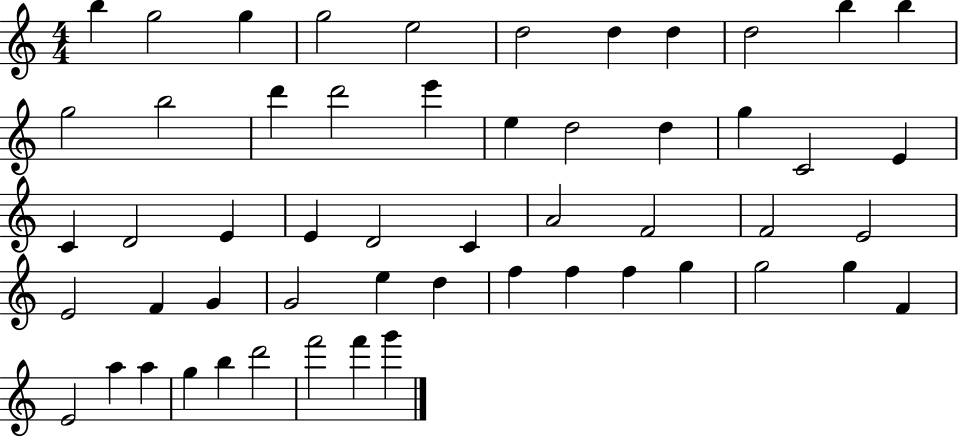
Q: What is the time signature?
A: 4/4